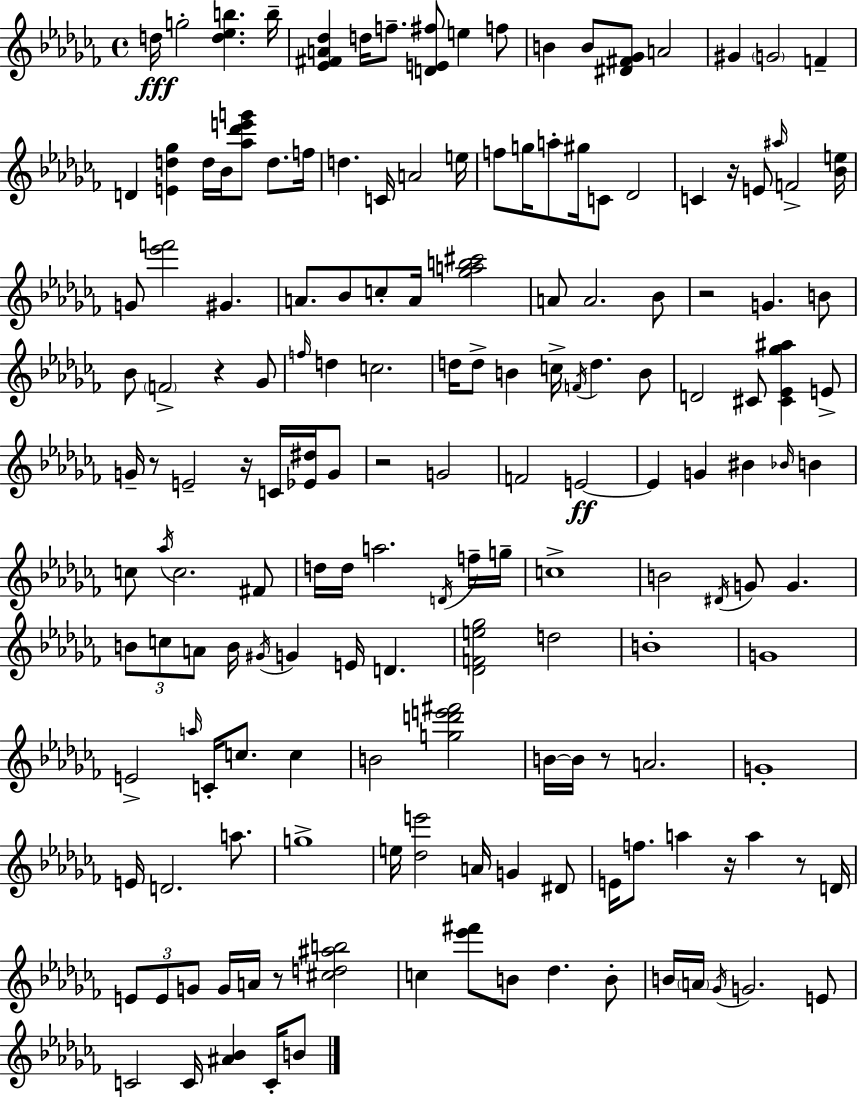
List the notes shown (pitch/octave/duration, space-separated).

D5/s G5/h [D5,Eb5,B5]/q. B5/s [Eb4,F#4,A4,Db5]/q D5/s F5/e. [D4,E4,F#5]/e E5/q F5/e B4/q B4/e [D#4,F#4,Gb4]/e A4/h G#4/q G4/h F4/q D4/q [E4,D5,Gb5]/q D5/s Bb4/s [Ab5,Db6,E6,G6]/e D5/e. F5/s D5/q. C4/s A4/h E5/s F5/e G5/s A5/e G#5/s C4/e Db4/h C4/q R/s E4/e {A#5/s} F4/h [Bb4,E5]/s G4/e [Eb6,F6]/h G#4/q. A4/e. Bb4/e C5/e A4/s [Gb5,A5,B5,C#6]/h A4/e A4/h. Bb4/e R/h G4/q. B4/e Bb4/e F4/h R/q Gb4/e {F5/s} D5/q C5/h. D5/s D5/e B4/q C5/s {F4/s} D5/q. B4/e D4/h C#4/e [C#4,Eb4,Gb5,A#5]/q E4/e G4/s R/e E4/h R/s C4/s [Eb4,D#5]/s G4/e R/h G4/h F4/h E4/h E4/q G4/q B#4/q {Bb4/s} B4/q C5/e {Ab5/s} C5/h. F#4/e D5/s D5/s A5/h. {D4/s} F5/s G5/s C5/w B4/h {D#4/s} G4/e G4/q. 3(B4/e C5/e A4/e) B4/s {G#4/s} G4/q E4/s D4/q. [Db4,F4,E5,Gb5]/h D5/h B4/w G4/w E4/h {A5/s} C4/s C5/e. C5/q B4/h [G5,D6,E6,F#6]/h B4/s B4/s R/e A4/h. G4/w E4/s D4/h. A5/e. G5/w E5/s [Db5,E6]/h A4/s G4/q D#4/e E4/s F5/e. A5/q R/s A5/q R/e D4/s 3(E4/e E4/e G4/e) G4/s A4/s R/e [C#5,D5,A#5,B5]/h C5/q [Eb6,F#6]/e B4/e Db5/q. B4/e B4/s A4/s {Gb4/s} G4/h. E4/e C4/h C4/s [A#4,Bb4]/q C4/s B4/e